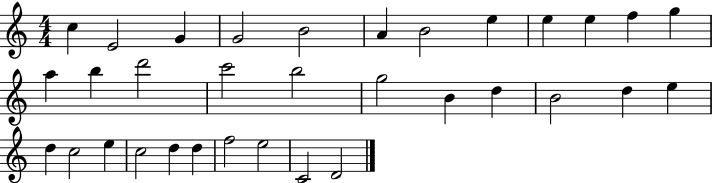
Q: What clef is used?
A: treble